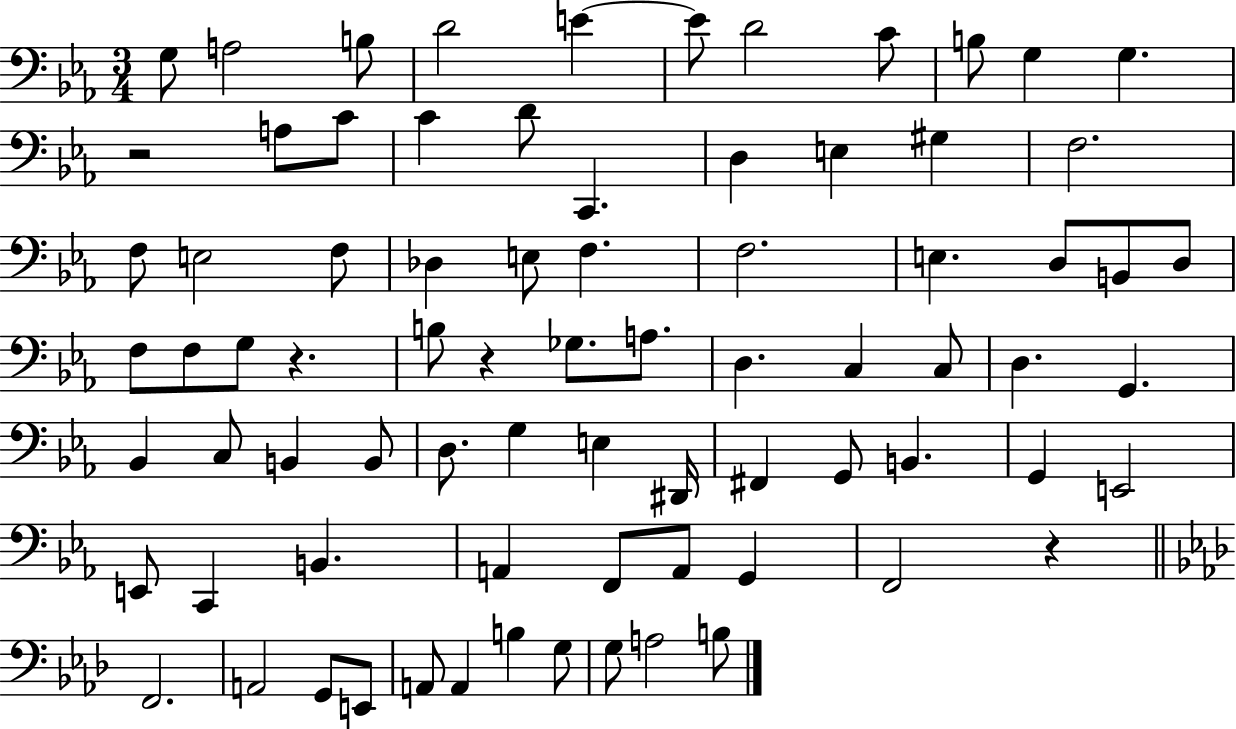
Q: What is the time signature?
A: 3/4